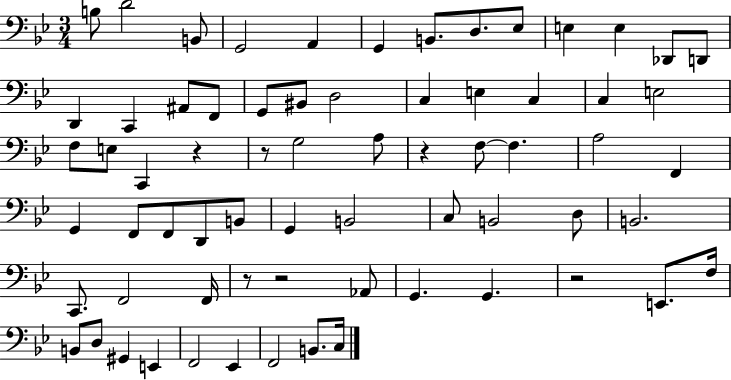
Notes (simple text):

B3/e D4/h B2/e G2/h A2/q G2/q B2/e. D3/e. Eb3/e E3/q E3/q Db2/e D2/e D2/q C2/q A#2/e F2/e G2/e B#2/e D3/h C3/q E3/q C3/q C3/q E3/h F3/e E3/e C2/q R/q R/e G3/h A3/e R/q F3/e F3/q. A3/h F2/q G2/q F2/e F2/e D2/e B2/e G2/q B2/h C3/e B2/h D3/e B2/h. C2/e. F2/h F2/s R/e R/h Ab2/e G2/q. G2/q. R/h E2/e. F3/s B2/e D3/e G#2/q E2/q F2/h Eb2/q F2/h B2/e. C3/s